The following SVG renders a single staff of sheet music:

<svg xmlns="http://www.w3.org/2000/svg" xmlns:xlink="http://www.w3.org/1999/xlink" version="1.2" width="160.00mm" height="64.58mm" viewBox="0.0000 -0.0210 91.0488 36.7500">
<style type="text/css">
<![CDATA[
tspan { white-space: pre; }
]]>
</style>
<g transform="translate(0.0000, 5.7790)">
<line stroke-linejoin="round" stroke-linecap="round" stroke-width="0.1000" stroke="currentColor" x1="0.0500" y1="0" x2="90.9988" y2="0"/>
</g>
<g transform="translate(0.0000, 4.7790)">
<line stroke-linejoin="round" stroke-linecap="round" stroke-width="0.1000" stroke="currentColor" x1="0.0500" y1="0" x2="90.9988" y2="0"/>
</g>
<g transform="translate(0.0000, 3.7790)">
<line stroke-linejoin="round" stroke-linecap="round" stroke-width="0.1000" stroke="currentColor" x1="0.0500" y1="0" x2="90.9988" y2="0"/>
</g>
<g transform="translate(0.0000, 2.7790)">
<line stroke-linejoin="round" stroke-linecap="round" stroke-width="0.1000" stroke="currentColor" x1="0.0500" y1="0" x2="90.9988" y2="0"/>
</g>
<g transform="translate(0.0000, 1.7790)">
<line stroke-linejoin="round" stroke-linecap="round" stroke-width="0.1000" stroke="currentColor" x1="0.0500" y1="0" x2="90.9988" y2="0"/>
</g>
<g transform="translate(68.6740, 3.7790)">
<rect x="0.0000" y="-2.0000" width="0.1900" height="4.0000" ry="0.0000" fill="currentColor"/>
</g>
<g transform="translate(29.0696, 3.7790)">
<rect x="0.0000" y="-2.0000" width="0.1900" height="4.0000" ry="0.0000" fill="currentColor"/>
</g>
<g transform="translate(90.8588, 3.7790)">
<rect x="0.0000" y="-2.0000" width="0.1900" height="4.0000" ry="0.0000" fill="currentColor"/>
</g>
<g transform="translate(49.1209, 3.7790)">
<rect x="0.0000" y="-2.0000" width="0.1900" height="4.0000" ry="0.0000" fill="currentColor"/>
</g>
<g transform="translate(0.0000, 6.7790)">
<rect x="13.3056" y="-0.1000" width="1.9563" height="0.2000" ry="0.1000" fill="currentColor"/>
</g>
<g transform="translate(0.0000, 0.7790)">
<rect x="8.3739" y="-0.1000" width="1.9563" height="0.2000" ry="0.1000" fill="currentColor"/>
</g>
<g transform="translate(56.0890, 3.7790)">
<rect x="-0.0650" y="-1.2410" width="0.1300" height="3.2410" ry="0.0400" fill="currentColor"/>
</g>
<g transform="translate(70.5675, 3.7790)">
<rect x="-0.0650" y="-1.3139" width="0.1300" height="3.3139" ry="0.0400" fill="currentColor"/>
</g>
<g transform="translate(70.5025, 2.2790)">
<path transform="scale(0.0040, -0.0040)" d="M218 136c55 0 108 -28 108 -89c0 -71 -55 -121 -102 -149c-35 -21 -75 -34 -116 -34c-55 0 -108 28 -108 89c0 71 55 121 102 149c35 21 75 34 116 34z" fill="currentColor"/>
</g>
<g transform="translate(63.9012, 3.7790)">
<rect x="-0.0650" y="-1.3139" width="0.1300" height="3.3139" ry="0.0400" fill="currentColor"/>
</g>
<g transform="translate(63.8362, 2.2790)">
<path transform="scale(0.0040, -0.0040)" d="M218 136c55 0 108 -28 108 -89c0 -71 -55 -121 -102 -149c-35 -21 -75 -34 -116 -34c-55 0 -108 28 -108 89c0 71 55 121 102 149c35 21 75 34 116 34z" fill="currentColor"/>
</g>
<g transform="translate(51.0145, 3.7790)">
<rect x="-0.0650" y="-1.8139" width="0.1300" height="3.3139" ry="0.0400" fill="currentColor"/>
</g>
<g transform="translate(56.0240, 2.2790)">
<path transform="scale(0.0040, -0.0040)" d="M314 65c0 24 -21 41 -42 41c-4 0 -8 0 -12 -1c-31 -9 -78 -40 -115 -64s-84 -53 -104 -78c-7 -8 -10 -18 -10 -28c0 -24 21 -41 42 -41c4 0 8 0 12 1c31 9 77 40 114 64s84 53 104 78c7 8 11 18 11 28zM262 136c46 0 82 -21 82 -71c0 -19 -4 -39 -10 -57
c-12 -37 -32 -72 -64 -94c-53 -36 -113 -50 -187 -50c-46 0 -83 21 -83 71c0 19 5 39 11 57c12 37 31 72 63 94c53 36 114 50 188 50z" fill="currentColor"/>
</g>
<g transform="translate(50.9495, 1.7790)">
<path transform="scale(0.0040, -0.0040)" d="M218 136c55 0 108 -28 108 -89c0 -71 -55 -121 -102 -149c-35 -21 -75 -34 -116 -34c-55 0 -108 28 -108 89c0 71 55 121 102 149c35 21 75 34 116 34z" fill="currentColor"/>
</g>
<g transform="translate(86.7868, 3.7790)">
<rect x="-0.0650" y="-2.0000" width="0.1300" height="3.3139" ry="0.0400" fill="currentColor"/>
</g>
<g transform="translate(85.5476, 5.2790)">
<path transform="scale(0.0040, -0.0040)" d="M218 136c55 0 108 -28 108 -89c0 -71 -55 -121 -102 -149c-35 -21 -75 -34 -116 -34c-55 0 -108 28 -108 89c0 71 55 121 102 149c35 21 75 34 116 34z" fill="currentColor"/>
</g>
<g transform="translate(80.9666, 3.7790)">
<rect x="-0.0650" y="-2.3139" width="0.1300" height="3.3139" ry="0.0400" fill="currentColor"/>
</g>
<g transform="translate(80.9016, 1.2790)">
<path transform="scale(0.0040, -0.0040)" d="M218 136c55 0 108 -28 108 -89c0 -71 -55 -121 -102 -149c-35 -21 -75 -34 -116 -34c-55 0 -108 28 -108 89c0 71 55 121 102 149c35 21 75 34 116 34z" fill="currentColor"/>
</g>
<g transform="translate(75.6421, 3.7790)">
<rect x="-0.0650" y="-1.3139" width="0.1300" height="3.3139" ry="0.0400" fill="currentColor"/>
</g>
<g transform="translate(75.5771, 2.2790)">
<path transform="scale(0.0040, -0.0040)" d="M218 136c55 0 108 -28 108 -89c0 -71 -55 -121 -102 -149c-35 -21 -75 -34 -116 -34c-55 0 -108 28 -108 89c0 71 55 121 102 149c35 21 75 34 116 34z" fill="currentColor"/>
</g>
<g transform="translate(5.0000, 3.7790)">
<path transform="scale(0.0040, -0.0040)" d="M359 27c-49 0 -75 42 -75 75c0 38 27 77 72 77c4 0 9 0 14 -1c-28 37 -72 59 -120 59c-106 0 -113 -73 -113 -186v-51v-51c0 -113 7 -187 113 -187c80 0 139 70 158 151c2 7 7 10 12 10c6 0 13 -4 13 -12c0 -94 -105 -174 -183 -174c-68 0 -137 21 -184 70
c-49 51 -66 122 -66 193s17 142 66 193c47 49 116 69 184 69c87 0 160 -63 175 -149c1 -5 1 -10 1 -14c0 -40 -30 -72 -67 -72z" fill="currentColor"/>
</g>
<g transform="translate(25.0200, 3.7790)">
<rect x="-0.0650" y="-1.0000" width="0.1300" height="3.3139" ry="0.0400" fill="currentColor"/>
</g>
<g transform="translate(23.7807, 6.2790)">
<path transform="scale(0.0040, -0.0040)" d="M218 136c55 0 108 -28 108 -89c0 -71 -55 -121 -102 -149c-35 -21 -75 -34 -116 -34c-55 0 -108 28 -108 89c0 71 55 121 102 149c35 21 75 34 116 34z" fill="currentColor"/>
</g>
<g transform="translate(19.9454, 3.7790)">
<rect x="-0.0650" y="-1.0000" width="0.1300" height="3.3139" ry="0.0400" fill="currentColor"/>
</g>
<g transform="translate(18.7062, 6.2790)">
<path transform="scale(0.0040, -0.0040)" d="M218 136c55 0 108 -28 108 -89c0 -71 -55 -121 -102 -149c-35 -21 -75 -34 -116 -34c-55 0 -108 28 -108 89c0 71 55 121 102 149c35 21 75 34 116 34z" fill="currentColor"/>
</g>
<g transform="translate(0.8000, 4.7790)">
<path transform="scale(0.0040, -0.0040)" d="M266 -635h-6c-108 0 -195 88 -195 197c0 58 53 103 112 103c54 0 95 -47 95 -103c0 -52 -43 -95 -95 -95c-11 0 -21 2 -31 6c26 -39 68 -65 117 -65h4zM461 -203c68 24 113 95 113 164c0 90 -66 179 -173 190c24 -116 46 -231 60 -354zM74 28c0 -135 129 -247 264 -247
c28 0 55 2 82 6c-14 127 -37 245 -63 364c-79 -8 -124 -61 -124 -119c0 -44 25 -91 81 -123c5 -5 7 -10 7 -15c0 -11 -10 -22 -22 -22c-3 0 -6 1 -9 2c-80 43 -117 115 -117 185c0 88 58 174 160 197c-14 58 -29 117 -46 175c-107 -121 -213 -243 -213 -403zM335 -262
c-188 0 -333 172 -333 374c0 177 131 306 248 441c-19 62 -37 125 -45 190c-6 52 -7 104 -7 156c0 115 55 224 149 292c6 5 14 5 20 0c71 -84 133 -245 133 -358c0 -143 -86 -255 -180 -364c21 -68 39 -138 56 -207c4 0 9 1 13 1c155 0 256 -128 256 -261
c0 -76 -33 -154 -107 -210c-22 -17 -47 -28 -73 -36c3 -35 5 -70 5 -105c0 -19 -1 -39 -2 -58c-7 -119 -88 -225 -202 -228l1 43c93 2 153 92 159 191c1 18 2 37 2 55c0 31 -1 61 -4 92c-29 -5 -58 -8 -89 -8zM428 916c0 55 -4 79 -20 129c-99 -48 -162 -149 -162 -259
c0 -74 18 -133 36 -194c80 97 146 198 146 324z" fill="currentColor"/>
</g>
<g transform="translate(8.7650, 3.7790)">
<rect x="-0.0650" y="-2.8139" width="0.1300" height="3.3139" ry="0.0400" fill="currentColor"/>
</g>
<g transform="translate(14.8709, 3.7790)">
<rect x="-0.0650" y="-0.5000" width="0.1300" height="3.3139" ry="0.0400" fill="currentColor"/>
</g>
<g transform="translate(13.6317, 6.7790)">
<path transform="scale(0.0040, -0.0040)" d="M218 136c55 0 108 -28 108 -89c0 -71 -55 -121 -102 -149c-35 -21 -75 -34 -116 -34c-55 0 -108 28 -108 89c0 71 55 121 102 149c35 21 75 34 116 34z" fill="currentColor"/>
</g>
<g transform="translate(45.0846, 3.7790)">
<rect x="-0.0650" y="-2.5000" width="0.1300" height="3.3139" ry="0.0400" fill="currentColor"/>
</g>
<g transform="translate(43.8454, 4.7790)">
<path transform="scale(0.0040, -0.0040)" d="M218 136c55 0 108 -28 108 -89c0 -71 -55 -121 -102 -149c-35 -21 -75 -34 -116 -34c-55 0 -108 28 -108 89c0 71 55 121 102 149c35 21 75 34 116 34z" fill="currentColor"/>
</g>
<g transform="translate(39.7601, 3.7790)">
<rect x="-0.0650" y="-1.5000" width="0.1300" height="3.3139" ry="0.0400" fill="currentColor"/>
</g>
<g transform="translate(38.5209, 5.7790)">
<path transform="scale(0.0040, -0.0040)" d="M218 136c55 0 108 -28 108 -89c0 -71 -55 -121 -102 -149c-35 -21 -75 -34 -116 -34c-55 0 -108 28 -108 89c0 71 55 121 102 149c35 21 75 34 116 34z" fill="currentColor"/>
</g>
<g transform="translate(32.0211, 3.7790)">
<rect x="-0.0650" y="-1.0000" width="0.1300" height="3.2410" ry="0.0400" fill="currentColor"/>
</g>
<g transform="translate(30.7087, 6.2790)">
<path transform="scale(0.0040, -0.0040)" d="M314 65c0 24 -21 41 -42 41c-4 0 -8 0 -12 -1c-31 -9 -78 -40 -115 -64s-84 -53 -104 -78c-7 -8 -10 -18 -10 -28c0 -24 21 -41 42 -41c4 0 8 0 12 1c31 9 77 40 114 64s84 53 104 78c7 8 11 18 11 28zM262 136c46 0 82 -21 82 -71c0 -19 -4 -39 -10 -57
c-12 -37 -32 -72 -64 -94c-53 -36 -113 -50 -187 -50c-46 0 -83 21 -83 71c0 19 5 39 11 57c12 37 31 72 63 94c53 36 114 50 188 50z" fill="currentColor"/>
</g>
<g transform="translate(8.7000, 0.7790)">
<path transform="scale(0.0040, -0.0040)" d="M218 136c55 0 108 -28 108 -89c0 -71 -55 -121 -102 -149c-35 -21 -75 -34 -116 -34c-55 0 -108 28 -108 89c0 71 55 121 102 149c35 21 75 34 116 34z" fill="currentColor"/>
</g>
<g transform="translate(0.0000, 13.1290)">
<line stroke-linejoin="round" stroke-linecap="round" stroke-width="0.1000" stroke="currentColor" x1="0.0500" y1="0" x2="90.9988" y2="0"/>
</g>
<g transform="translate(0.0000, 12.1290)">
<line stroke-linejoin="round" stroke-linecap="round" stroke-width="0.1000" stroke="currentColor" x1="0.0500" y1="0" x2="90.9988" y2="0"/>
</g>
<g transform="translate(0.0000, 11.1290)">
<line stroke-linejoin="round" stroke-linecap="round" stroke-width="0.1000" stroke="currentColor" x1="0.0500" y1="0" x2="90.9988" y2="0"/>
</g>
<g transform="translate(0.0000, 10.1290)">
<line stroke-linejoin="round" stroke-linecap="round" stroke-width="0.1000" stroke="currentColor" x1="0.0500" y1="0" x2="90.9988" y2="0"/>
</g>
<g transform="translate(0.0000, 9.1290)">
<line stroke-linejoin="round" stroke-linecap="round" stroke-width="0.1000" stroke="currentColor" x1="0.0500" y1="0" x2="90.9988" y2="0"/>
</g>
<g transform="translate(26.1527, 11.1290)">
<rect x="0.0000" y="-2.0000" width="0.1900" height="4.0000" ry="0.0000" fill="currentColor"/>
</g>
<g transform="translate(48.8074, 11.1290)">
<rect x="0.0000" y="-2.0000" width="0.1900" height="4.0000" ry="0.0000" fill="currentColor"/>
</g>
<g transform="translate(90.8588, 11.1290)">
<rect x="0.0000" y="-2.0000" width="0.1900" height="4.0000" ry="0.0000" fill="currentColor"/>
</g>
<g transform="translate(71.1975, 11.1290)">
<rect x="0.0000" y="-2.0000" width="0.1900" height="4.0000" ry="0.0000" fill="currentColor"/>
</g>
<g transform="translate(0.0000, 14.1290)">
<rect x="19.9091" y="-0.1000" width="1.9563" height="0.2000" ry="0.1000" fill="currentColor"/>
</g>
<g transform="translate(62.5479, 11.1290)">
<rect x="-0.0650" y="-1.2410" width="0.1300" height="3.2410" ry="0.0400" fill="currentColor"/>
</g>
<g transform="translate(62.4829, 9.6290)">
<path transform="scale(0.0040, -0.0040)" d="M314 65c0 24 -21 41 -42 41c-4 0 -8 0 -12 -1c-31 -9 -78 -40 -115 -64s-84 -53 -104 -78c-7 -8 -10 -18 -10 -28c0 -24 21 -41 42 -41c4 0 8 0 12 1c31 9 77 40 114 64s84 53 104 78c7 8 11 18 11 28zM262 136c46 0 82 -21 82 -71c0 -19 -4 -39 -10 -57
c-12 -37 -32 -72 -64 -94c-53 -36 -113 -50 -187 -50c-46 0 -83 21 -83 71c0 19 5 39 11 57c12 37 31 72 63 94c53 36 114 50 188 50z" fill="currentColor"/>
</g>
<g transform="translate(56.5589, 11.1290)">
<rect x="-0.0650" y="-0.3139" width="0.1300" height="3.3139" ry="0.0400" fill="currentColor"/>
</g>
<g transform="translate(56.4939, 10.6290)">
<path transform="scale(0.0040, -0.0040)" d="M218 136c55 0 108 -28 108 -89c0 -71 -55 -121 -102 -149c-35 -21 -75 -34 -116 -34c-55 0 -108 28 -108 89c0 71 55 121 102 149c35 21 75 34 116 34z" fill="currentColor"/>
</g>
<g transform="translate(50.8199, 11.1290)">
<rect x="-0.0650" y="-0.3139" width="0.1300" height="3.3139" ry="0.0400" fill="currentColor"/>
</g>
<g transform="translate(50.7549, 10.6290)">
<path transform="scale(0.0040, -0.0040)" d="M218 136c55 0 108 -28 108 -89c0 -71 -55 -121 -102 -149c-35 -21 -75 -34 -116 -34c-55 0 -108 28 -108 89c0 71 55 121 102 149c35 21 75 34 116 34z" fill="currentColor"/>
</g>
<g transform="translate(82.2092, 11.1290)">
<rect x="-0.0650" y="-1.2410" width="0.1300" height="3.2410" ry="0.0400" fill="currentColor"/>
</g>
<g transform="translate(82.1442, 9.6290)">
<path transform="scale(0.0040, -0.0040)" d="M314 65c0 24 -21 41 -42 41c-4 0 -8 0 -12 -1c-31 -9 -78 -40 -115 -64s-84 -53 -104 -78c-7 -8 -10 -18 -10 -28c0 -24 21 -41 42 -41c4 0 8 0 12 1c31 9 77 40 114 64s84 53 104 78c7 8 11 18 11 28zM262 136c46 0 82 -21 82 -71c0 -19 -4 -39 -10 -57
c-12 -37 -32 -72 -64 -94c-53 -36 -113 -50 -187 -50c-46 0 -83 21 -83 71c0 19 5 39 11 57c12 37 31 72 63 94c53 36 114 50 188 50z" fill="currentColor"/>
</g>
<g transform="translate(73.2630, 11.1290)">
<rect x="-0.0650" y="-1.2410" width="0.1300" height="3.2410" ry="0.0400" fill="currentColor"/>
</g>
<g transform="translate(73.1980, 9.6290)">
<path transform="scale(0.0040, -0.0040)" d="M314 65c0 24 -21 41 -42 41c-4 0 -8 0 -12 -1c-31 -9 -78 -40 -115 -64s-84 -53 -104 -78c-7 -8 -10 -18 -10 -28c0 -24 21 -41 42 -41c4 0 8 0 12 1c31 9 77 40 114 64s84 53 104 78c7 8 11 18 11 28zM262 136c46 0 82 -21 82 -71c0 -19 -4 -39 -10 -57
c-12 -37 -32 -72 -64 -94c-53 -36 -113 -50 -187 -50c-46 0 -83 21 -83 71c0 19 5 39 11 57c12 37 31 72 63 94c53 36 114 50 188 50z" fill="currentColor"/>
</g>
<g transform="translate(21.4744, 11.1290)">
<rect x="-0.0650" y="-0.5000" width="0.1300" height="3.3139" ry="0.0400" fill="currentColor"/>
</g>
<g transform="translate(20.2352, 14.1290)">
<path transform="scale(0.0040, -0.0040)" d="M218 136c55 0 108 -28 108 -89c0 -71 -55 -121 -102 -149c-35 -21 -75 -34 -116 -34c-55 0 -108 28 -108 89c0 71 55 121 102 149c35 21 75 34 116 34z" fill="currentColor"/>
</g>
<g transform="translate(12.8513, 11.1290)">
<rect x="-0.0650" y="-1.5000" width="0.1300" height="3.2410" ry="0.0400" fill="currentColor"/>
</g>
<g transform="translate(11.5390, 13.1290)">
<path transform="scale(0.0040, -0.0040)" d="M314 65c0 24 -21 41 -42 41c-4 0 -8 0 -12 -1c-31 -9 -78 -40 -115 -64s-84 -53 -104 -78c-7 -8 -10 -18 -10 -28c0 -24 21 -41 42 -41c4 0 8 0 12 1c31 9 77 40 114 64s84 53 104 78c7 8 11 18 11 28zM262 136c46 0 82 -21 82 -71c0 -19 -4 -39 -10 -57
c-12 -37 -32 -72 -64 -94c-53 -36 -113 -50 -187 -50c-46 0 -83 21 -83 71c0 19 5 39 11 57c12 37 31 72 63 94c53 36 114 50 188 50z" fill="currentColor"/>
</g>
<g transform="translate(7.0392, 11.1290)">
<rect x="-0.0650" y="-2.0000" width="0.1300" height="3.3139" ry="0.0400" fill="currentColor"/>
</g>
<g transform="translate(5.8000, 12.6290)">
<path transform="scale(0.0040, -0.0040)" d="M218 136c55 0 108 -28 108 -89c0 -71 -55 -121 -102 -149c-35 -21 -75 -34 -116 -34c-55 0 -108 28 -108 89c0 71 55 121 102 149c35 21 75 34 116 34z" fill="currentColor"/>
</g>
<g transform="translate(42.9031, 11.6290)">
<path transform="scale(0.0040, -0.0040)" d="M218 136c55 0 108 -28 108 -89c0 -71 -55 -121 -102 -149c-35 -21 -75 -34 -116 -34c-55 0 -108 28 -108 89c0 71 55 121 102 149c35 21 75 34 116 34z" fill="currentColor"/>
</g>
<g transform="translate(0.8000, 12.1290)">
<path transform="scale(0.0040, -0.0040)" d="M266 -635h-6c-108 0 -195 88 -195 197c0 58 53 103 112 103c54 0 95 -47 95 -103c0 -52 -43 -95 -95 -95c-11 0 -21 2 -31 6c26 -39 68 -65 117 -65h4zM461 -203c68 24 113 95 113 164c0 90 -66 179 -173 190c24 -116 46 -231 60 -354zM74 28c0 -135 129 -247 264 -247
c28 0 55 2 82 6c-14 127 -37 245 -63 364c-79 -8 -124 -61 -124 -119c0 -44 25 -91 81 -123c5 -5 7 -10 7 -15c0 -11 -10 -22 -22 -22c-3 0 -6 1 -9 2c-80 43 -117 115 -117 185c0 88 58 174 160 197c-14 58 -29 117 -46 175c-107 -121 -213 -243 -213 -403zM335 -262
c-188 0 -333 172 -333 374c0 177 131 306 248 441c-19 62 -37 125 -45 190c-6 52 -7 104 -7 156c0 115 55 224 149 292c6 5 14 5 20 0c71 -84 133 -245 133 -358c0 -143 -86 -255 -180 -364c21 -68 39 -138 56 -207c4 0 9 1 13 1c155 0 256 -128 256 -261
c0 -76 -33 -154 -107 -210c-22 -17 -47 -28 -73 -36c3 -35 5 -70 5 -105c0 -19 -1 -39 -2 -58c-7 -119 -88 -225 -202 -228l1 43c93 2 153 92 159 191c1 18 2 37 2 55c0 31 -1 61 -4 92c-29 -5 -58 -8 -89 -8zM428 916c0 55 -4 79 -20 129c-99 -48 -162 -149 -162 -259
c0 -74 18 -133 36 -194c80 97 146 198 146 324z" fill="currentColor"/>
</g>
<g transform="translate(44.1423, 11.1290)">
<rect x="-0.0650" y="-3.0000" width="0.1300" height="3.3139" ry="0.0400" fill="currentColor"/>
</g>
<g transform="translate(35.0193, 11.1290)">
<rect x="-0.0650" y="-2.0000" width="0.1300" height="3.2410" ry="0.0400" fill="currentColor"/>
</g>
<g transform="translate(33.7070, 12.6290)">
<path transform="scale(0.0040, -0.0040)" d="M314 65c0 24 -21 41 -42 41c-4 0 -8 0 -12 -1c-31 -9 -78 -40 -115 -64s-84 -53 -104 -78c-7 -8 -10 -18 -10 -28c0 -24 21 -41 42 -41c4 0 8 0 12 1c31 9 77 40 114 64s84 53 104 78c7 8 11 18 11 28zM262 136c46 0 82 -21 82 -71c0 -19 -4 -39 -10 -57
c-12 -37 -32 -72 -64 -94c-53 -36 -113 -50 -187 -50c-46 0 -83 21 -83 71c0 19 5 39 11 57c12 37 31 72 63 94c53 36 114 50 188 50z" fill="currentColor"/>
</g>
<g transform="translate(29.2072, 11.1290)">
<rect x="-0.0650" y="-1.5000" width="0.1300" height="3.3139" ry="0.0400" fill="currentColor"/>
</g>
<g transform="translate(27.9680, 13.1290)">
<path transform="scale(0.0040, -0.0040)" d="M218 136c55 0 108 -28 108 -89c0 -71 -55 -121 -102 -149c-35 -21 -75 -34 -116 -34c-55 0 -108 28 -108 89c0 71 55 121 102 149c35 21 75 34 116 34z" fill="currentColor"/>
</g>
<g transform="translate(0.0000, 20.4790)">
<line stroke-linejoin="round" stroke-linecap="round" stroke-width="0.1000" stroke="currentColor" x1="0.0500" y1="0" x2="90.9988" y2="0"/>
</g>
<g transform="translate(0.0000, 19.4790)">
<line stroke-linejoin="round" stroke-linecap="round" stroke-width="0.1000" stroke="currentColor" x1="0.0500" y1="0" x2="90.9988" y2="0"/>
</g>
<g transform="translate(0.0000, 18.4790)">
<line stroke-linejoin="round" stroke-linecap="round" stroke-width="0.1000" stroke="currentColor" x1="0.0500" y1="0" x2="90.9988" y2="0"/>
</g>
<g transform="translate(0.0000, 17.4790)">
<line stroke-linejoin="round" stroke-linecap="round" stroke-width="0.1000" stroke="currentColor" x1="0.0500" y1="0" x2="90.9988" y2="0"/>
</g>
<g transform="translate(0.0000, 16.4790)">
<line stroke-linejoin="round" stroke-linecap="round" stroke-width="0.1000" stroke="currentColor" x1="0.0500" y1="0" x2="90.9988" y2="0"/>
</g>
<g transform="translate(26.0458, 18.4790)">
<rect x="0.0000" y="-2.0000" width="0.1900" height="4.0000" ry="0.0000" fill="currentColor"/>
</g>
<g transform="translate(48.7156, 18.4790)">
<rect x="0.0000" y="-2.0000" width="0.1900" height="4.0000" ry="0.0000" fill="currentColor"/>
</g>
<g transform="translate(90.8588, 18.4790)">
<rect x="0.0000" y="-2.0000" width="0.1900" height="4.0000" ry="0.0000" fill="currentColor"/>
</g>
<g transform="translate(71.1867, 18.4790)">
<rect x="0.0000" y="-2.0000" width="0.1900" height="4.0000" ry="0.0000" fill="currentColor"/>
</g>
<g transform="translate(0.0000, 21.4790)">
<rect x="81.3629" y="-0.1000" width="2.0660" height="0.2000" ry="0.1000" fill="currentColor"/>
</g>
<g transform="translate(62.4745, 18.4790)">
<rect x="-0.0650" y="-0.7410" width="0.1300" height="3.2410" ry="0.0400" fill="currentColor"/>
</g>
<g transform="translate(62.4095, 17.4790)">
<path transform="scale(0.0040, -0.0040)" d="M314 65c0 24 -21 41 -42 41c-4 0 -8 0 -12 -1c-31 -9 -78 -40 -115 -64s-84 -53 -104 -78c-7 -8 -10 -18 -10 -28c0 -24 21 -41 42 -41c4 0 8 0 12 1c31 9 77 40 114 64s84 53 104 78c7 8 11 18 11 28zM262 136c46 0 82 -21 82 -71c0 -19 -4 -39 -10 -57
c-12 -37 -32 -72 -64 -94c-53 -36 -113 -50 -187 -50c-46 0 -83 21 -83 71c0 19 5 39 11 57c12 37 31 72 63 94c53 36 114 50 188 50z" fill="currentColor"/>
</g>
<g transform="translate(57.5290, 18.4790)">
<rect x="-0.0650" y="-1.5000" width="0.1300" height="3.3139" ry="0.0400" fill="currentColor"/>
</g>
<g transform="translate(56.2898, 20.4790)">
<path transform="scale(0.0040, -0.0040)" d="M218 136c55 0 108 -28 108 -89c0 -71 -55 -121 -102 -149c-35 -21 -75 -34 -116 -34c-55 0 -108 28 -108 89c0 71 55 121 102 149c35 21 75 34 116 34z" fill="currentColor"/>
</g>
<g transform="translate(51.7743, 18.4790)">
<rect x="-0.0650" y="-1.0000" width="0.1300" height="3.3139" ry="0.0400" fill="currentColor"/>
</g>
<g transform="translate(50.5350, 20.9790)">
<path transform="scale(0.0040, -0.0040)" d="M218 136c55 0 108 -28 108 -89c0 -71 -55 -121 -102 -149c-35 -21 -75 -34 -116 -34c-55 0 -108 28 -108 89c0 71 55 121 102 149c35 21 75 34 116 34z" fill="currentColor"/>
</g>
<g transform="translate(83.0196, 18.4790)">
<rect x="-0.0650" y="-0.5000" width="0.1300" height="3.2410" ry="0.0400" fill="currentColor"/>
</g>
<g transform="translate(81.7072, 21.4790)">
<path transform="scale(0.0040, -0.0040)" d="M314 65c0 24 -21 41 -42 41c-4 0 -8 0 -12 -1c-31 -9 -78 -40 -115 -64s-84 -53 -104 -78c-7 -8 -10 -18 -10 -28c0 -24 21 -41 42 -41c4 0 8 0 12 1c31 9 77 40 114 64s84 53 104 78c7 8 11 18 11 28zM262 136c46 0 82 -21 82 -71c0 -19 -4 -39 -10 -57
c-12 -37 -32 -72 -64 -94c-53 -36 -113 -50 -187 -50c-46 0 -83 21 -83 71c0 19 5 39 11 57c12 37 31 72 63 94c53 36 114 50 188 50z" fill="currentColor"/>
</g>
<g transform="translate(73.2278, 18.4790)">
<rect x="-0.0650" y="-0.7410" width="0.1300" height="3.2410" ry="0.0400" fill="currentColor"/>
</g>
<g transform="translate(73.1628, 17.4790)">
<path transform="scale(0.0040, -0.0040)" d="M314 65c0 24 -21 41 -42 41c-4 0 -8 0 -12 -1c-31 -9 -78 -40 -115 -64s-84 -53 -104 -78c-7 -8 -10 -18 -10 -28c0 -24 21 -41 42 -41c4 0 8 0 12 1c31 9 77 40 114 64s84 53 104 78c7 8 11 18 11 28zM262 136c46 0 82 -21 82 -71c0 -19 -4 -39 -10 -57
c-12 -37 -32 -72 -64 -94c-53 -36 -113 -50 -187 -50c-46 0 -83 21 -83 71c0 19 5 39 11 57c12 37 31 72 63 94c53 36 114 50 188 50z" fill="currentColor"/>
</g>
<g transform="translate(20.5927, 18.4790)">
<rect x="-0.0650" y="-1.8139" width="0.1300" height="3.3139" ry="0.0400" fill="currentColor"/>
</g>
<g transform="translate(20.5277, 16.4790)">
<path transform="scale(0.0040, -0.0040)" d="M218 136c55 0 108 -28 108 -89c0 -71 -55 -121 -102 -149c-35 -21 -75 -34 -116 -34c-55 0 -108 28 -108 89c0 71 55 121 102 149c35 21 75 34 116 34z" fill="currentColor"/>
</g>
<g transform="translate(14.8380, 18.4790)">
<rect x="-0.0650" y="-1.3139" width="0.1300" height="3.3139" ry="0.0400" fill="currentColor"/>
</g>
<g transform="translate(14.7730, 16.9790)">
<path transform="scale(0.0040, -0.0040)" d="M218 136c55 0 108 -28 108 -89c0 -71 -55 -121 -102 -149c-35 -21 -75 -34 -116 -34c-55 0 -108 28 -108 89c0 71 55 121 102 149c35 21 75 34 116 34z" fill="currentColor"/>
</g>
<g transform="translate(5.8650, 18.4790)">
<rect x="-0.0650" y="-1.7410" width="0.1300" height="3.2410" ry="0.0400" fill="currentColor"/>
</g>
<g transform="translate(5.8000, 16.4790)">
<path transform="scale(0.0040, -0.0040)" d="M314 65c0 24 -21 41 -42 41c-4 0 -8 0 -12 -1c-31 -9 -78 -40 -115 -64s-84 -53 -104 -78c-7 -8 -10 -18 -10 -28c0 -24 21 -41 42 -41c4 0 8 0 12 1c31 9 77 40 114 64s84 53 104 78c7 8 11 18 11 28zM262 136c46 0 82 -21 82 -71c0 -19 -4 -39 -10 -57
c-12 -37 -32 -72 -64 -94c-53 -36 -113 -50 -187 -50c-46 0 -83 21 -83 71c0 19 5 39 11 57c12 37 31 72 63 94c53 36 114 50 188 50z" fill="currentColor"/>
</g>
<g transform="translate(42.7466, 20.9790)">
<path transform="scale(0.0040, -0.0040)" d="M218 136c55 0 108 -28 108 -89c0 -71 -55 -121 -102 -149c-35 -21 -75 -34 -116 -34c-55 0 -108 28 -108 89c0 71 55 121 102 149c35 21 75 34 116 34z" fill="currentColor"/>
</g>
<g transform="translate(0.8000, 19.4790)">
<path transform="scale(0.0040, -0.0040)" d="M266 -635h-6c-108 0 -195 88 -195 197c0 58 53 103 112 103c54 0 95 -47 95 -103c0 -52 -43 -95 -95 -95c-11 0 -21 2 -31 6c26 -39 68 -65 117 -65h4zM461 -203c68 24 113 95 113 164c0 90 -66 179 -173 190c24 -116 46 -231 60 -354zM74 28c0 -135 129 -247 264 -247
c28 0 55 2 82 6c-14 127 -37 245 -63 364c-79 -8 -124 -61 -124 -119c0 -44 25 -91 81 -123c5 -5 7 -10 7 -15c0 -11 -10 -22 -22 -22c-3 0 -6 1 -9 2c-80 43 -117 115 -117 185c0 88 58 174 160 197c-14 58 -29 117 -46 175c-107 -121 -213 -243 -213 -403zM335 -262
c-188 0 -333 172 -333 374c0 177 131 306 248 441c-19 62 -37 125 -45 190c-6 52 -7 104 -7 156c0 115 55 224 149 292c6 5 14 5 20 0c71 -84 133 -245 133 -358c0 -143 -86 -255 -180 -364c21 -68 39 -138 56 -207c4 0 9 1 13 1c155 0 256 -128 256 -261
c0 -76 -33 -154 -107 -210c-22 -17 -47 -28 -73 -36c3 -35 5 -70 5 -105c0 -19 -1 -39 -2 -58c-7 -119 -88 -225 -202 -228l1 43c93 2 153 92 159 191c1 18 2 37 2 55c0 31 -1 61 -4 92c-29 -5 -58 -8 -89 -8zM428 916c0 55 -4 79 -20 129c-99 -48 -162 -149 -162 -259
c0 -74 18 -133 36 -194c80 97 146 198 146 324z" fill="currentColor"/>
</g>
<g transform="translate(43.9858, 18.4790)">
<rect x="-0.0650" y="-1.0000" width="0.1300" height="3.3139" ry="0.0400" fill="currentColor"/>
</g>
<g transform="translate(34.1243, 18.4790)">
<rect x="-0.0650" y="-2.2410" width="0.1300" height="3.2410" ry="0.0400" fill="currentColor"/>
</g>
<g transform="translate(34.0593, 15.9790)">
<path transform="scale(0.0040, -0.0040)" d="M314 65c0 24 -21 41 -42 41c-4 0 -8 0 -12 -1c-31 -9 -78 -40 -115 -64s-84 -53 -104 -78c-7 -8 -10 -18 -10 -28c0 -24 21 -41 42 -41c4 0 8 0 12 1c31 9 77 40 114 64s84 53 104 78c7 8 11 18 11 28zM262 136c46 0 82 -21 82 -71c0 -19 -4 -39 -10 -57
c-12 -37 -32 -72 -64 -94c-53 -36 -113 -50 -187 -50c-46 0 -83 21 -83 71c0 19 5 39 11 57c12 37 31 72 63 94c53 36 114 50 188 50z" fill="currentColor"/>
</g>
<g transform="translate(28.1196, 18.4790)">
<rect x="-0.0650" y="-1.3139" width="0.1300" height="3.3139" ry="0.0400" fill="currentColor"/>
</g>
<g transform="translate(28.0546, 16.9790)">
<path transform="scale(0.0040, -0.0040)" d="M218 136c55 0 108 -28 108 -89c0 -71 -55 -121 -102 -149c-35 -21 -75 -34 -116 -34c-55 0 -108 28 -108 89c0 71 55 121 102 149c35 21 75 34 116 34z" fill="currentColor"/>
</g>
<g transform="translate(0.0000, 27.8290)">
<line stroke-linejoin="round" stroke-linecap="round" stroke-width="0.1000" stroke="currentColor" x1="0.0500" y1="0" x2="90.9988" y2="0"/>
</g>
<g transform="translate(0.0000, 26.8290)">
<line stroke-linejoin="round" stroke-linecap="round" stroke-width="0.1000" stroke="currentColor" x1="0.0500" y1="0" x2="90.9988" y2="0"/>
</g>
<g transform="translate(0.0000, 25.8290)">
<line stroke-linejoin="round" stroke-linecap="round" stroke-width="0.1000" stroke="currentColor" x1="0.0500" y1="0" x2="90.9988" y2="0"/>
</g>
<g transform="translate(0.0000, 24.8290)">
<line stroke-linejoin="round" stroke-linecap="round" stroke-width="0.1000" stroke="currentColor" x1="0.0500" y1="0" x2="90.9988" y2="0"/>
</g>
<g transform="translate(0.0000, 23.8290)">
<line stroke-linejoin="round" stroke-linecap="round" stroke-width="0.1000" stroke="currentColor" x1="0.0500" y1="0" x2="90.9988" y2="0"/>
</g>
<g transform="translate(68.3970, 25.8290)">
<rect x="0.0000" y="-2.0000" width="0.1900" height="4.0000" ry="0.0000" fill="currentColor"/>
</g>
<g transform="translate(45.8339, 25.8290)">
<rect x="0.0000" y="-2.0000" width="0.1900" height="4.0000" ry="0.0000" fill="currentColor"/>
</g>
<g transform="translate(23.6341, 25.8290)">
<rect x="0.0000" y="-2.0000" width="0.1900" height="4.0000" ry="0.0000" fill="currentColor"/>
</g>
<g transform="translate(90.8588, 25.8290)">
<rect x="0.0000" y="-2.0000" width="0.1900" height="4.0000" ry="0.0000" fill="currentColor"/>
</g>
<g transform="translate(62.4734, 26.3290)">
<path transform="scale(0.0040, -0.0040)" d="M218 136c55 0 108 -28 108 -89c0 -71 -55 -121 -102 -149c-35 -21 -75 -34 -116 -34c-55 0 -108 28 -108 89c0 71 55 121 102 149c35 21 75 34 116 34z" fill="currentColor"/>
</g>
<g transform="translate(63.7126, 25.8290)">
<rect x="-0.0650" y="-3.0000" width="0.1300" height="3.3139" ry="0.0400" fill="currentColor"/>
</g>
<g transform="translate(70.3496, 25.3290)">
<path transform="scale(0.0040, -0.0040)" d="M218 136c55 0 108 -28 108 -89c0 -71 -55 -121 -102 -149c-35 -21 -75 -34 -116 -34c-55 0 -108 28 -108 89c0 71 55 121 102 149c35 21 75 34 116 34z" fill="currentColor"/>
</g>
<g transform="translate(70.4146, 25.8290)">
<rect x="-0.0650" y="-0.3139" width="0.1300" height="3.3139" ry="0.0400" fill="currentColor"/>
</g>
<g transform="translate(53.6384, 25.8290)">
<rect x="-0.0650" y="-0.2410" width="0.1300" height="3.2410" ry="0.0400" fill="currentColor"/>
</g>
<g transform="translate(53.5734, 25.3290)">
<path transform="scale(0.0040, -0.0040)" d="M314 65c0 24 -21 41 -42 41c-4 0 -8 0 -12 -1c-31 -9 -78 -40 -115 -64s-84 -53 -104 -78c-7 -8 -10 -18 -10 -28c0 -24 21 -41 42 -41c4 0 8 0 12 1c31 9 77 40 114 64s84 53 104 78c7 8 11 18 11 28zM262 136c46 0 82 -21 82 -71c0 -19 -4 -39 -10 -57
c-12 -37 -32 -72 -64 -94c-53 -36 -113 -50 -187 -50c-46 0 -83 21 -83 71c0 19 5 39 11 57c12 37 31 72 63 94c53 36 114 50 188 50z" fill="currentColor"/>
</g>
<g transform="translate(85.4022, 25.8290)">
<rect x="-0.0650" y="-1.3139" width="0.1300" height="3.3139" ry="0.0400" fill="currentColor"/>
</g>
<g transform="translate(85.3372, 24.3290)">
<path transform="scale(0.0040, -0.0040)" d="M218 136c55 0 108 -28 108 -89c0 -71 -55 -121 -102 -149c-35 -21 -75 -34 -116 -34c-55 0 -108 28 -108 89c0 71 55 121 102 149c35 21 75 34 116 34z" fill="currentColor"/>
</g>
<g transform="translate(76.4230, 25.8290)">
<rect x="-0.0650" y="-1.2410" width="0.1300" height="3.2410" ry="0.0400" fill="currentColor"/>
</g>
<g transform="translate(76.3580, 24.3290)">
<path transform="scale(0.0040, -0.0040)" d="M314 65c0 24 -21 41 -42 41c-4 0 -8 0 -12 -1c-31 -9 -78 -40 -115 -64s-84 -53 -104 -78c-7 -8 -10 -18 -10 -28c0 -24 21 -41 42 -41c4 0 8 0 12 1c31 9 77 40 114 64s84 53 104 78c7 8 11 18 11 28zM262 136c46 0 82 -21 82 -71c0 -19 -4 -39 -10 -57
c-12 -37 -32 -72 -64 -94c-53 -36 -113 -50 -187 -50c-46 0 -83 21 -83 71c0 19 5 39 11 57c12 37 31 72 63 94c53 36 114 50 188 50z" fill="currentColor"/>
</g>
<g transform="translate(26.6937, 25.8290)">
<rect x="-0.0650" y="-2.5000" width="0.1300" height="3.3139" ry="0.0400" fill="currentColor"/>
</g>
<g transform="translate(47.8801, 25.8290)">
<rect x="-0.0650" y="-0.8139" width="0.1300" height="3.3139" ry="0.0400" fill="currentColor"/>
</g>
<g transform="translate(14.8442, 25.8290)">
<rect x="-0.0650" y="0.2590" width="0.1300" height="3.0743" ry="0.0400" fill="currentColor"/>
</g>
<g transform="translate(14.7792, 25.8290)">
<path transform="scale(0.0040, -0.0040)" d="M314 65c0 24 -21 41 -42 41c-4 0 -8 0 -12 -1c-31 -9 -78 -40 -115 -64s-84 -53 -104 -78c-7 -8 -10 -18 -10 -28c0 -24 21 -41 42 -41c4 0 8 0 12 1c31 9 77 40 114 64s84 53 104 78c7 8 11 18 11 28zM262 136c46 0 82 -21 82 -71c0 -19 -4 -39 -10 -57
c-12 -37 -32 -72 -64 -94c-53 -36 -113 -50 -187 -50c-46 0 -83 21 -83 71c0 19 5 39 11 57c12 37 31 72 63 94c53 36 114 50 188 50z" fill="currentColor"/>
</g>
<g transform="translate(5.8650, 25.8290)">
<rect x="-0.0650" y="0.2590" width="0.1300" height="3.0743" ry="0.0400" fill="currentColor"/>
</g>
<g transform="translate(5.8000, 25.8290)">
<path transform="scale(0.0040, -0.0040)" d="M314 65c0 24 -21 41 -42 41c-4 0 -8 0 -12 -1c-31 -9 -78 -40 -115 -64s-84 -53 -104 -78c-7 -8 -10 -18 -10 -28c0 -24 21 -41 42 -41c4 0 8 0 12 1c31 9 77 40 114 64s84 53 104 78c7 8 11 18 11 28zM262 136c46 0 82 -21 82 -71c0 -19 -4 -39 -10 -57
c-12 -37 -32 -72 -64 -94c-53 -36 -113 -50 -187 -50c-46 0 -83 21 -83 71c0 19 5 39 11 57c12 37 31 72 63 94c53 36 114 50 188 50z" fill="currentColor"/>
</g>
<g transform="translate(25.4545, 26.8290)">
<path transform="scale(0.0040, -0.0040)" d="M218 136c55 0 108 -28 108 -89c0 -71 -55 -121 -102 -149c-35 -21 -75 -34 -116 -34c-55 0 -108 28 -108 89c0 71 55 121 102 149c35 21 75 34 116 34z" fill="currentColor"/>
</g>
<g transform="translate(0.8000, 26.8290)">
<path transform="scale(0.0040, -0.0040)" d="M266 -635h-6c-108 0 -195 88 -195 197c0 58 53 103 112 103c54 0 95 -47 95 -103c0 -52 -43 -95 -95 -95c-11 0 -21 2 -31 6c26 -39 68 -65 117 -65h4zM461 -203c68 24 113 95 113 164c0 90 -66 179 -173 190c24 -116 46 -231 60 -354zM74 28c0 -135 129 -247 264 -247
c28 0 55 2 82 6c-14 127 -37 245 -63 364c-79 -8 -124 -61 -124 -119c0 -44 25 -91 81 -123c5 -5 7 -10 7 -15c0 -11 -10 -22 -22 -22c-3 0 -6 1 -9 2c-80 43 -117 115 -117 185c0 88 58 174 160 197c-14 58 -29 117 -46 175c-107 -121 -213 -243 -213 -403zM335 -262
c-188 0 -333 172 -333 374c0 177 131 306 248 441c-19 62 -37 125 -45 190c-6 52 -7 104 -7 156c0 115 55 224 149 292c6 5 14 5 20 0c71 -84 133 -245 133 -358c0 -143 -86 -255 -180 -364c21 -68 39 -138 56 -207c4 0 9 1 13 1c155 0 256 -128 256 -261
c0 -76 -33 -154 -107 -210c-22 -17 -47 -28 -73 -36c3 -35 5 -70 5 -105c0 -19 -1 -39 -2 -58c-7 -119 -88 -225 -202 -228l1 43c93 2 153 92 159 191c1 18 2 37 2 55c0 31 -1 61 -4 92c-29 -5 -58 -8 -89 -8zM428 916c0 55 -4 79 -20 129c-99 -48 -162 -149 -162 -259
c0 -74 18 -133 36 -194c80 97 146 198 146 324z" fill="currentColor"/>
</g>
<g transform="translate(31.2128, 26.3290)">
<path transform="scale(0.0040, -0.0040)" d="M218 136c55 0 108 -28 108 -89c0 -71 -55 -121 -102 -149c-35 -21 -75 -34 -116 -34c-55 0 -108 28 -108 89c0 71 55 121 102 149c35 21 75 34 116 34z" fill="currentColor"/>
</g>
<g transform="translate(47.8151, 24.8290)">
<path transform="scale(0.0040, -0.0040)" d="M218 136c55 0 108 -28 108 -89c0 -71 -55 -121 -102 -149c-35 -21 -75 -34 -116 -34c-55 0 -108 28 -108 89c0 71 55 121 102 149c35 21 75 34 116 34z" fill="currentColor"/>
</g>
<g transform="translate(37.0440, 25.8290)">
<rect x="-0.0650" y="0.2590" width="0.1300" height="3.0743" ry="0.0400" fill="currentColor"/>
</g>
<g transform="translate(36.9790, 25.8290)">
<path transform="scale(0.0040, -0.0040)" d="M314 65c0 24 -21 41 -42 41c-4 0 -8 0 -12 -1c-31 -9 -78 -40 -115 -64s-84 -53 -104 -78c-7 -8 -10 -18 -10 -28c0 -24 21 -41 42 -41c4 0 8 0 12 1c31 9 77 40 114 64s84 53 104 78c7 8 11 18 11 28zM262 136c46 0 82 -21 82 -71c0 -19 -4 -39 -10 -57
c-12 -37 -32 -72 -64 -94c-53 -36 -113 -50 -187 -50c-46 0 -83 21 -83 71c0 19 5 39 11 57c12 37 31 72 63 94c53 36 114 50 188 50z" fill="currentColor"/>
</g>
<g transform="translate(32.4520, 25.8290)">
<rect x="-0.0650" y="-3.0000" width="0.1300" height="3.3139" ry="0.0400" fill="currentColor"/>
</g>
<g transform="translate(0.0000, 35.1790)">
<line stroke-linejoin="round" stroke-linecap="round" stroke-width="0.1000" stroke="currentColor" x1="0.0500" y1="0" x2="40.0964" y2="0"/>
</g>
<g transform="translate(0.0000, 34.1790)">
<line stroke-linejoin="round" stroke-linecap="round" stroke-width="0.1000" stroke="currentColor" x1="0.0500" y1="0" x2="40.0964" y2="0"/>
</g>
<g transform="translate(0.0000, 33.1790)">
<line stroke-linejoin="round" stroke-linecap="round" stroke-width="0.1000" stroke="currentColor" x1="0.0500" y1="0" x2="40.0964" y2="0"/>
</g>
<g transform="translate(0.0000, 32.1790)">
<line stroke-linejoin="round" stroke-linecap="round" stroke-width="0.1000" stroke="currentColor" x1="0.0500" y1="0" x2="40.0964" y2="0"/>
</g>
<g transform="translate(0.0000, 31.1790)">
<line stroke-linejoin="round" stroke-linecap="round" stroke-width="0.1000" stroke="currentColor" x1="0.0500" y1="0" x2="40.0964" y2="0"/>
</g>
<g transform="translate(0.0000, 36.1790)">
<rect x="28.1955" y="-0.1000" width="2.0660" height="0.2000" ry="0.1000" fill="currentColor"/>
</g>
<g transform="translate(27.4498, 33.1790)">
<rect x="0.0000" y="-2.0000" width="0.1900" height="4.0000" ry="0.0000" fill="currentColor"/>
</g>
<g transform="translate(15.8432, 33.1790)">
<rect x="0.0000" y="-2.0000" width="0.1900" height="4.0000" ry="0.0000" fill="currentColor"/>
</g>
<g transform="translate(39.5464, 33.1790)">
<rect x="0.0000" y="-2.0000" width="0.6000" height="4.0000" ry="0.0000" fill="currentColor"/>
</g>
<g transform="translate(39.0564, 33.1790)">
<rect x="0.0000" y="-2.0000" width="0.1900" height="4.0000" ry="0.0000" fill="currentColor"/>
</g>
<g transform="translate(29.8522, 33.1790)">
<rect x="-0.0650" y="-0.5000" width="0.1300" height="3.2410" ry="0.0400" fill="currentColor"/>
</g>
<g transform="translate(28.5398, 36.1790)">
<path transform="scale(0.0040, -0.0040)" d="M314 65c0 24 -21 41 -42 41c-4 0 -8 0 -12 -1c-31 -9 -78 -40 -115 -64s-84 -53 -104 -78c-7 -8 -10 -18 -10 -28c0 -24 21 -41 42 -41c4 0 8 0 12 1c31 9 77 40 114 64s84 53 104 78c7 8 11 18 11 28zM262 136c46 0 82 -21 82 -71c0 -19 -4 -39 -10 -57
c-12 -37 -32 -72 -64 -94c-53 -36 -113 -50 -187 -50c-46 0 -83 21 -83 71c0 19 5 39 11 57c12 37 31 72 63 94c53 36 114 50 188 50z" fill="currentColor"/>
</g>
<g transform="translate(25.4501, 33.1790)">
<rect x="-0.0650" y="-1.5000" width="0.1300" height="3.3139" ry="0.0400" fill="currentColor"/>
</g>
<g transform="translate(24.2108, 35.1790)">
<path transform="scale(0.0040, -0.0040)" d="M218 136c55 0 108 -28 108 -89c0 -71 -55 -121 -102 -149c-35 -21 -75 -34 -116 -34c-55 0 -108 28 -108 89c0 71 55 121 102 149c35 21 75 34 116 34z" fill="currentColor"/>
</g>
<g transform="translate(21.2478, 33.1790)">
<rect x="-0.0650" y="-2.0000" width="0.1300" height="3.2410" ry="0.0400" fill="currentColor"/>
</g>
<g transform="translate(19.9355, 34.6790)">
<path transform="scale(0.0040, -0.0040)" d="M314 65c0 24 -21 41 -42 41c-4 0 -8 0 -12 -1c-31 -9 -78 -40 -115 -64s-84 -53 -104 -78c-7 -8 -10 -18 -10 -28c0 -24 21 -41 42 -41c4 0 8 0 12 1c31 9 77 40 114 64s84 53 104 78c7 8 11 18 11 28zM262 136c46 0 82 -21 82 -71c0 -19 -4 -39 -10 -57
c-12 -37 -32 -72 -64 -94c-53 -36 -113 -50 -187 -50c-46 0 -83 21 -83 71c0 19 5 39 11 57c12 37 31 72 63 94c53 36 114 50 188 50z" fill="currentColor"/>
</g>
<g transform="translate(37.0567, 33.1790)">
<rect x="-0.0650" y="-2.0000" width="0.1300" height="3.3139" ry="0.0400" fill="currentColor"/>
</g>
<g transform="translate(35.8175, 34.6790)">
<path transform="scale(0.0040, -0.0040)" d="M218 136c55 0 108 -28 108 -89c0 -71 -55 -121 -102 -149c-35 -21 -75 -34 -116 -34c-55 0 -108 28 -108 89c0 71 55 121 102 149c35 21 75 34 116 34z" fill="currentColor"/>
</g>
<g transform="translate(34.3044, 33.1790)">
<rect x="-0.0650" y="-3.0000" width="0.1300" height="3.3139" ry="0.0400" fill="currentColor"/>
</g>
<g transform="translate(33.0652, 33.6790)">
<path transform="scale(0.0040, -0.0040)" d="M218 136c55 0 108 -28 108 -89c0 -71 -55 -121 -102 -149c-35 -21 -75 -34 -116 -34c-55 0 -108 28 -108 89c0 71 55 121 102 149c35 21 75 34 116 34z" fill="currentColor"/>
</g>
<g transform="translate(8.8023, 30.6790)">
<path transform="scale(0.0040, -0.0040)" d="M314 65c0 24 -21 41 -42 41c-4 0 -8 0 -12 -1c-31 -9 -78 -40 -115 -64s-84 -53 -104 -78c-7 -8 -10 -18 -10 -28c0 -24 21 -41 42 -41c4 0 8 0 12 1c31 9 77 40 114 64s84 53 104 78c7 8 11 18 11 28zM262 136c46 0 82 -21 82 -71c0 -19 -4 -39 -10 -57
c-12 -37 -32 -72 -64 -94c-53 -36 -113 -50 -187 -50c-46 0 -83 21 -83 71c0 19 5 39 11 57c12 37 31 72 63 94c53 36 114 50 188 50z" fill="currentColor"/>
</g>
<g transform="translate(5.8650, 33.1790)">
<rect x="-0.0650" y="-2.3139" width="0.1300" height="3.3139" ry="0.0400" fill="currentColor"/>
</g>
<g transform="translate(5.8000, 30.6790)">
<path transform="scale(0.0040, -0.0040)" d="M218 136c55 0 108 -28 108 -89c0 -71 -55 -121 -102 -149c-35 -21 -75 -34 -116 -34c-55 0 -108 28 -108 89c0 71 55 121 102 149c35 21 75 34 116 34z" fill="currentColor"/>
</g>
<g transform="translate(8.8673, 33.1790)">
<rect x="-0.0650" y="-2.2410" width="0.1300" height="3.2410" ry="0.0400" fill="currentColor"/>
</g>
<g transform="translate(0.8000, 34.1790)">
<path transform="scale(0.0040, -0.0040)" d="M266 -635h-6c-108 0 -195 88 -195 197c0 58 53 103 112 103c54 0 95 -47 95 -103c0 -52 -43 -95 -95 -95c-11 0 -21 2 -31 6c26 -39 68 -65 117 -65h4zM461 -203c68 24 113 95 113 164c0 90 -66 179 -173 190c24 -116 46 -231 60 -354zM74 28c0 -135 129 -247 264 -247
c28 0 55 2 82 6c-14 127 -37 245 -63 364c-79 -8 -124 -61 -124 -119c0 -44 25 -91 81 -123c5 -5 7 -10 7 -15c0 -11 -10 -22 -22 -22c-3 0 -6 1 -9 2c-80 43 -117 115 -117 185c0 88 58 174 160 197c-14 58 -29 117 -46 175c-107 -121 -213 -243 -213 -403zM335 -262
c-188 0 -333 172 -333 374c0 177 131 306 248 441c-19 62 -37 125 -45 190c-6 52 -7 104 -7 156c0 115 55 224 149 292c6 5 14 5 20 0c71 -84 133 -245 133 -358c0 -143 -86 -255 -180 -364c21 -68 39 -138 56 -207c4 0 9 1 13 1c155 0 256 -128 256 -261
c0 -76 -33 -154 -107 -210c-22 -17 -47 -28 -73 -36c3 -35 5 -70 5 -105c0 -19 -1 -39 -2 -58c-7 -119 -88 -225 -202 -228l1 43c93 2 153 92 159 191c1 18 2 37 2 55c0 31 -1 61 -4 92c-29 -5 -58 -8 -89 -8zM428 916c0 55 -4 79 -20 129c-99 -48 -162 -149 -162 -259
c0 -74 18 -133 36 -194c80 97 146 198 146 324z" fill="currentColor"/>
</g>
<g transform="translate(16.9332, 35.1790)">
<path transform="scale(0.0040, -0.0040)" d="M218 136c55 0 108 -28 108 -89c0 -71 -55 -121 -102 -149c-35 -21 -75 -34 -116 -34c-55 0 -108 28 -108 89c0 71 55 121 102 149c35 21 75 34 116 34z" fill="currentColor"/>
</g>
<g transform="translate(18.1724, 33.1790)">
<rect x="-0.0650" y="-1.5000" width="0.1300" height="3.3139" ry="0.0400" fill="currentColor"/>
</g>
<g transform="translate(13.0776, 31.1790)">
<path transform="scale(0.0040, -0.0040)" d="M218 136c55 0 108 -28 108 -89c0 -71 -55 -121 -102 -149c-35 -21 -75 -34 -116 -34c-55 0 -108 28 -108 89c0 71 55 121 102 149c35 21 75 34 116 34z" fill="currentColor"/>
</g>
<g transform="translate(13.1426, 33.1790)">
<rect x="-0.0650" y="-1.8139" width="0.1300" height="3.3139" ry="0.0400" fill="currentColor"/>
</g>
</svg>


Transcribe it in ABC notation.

X:1
T:
M:C
L:1/8
K:C
a2 C2 D2 D2 | D4 E2 G2 | f2 e4 e2 | e2 e2 g2 F2 |
F2 E4 C2 | E2 F4 A2 | c2 c2 e4 | e4 e4 |
f4 e2 f2 | e2 g4 D2 | D2 E2 d4 | d4 C4 |
B4 B4 | G2 A2 B4 | d2 c4 A2 | c2 e4 e2 |
g2 g4 f2 | E2 F4 E2 | C4 A2 F2 |]